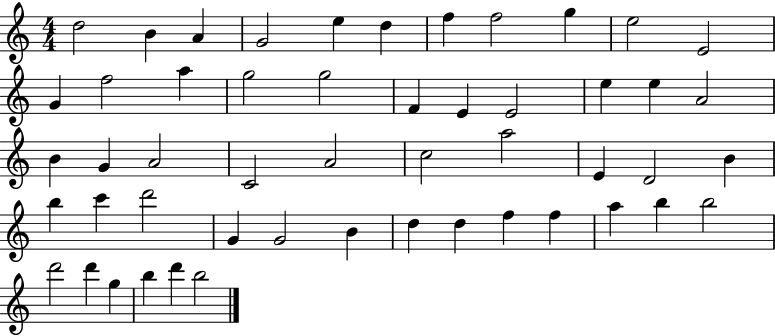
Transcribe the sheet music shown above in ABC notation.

X:1
T:
M:4/4
L:1/8
K:C
d4 B2 A2 | G4 e2 d2 | f2 f4 g2 | e4 E4 |
G2 f4 a2 | g4 g4 | F2 E2 E4 | e2 e2 A4 |
B2 G2 A4 | C4 A4 | c4 a4 | E2 D4 B2 |
b2 c'2 d'4 | G2 G4 B2 | d2 d2 f2 f2 | a2 b2 b4 |
d'4 d'2 g2 | b2 d'2 b4 |]